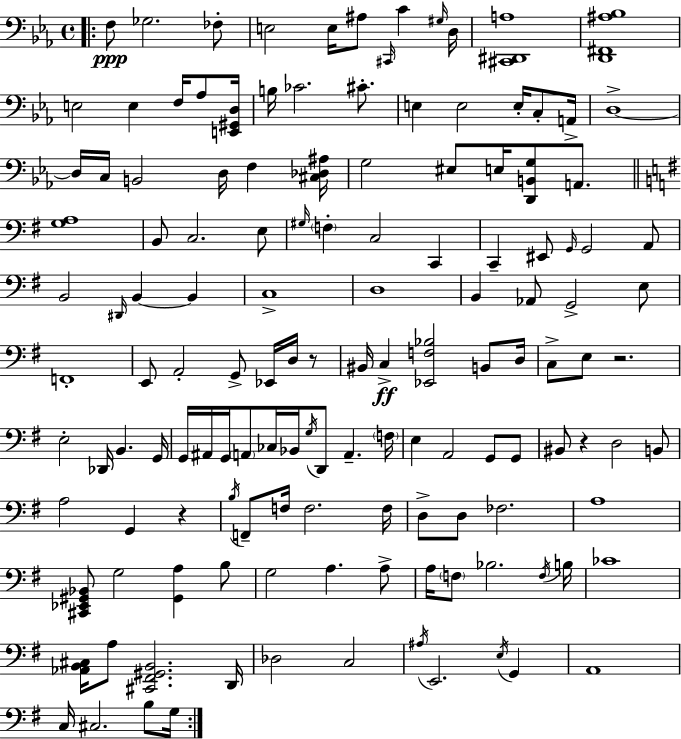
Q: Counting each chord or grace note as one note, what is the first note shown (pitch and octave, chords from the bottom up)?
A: F3